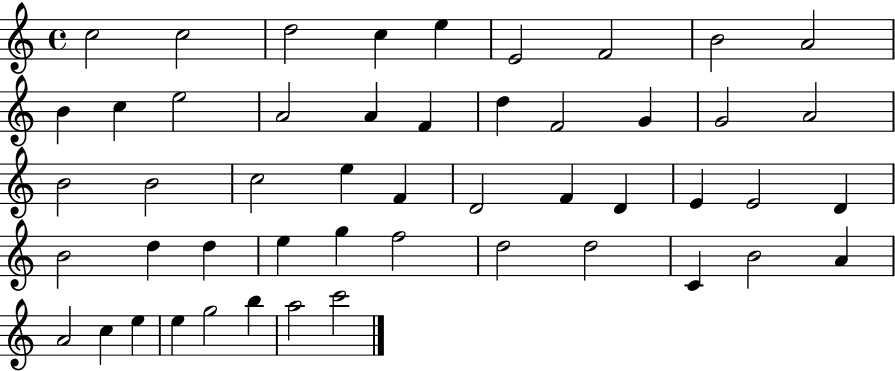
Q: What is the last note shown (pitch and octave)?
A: C6